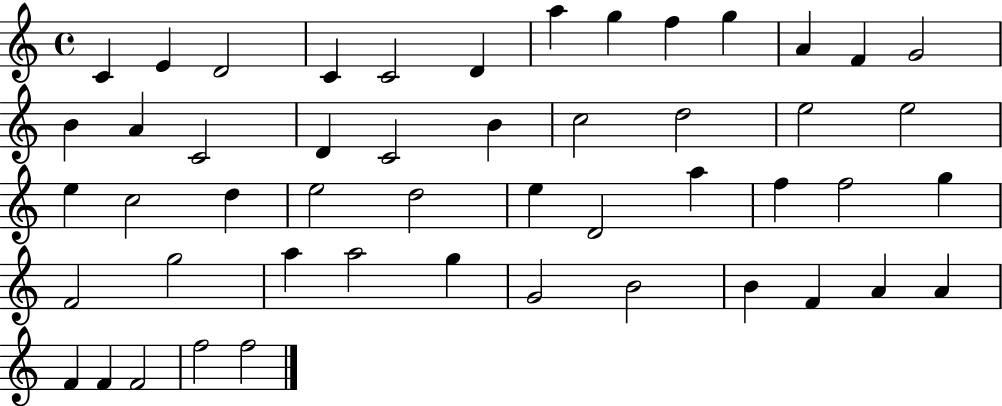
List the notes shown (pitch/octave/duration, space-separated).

C4/q E4/q D4/h C4/q C4/h D4/q A5/q G5/q F5/q G5/q A4/q F4/q G4/h B4/q A4/q C4/h D4/q C4/h B4/q C5/h D5/h E5/h E5/h E5/q C5/h D5/q E5/h D5/h E5/q D4/h A5/q F5/q F5/h G5/q F4/h G5/h A5/q A5/h G5/q G4/h B4/h B4/q F4/q A4/q A4/q F4/q F4/q F4/h F5/h F5/h